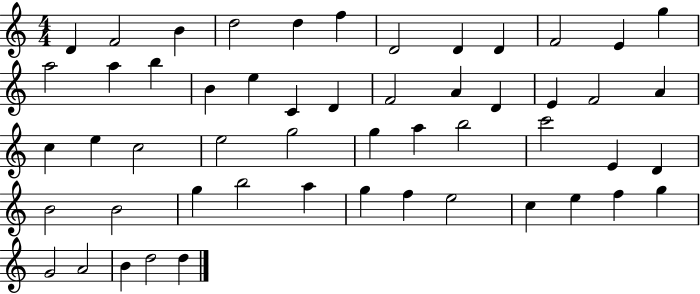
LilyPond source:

{
  \clef treble
  \numericTimeSignature
  \time 4/4
  \key c \major
  d'4 f'2 b'4 | d''2 d''4 f''4 | d'2 d'4 d'4 | f'2 e'4 g''4 | \break a''2 a''4 b''4 | b'4 e''4 c'4 d'4 | f'2 a'4 d'4 | e'4 f'2 a'4 | \break c''4 e''4 c''2 | e''2 g''2 | g''4 a''4 b''2 | c'''2 e'4 d'4 | \break b'2 b'2 | g''4 b''2 a''4 | g''4 f''4 e''2 | c''4 e''4 f''4 g''4 | \break g'2 a'2 | b'4 d''2 d''4 | \bar "|."
}